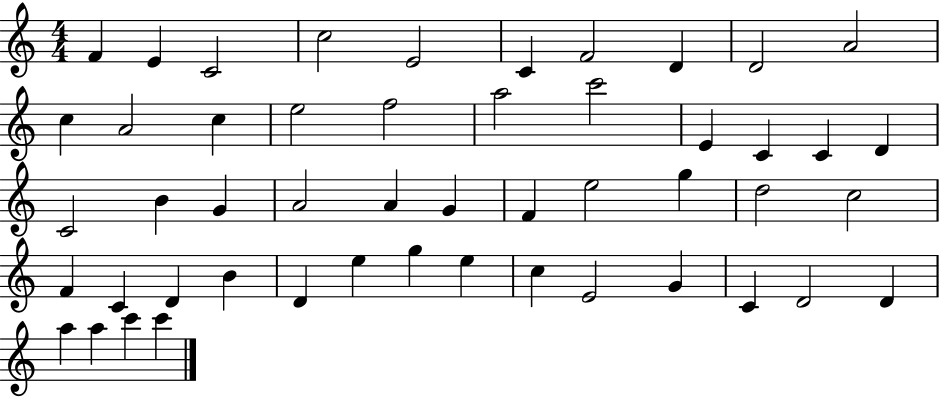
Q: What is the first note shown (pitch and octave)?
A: F4